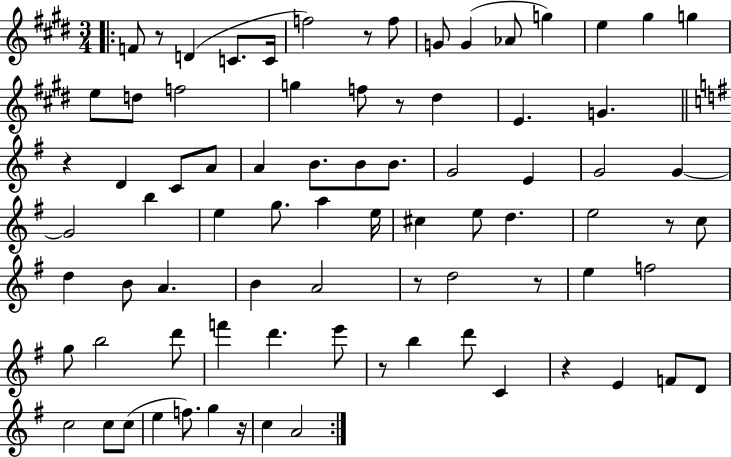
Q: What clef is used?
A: treble